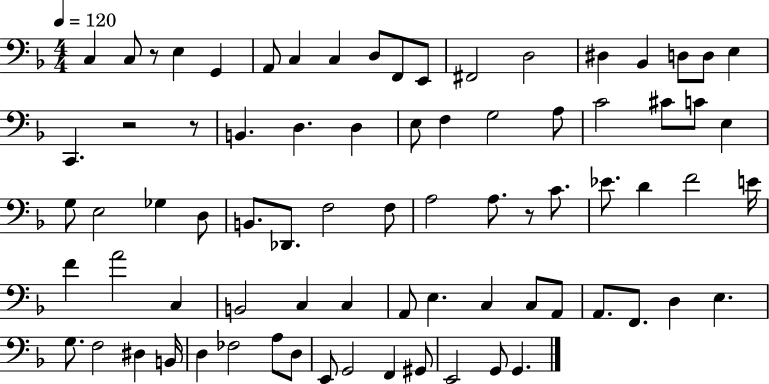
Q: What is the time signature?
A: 4/4